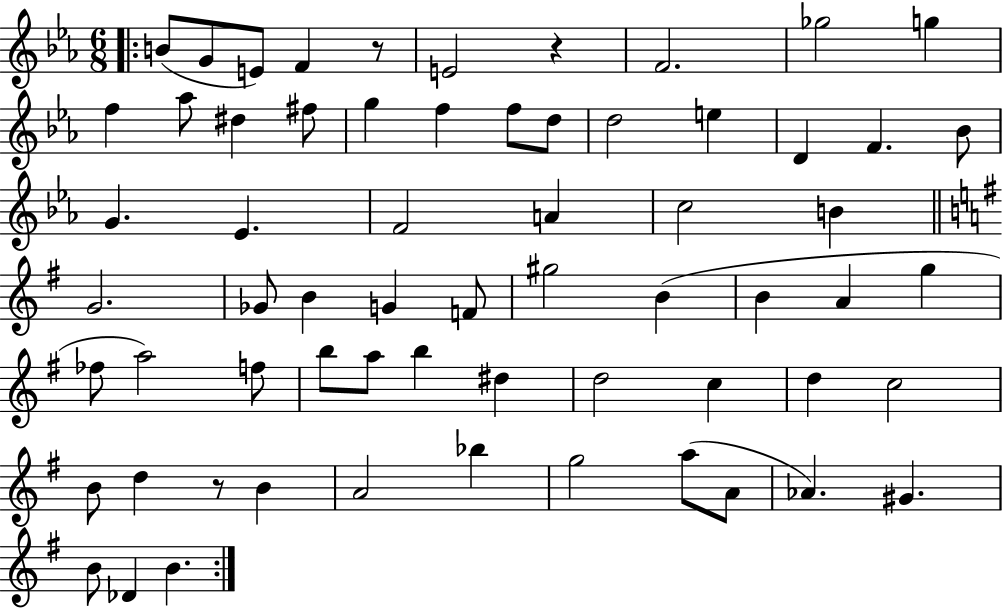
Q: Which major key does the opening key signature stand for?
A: Eb major